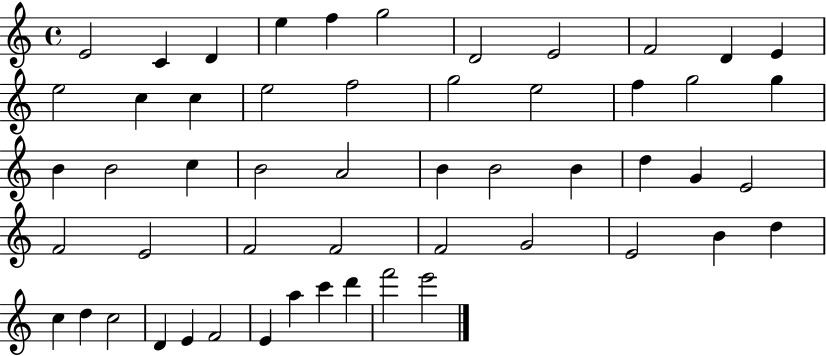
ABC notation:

X:1
T:
M:C
L:1/8
K:C
E4 C2 D2 | e2 f2 g4 | D4 E4 | F4 D2 E2 |
e4 c2 c2 | e4 f4 | g4 e4 | f2 g4 g2 |
B2 B4 c2 | B4 A4 | B2 B4 B2 | d2 G2 E4 |
F4 E4 | F4 F4 | F4 G4 | E4 B2 d2 |
c2 d2 c4 | D2 E2 F4 | E2 a2 c'2 d'2 | f'4 e'4 |]